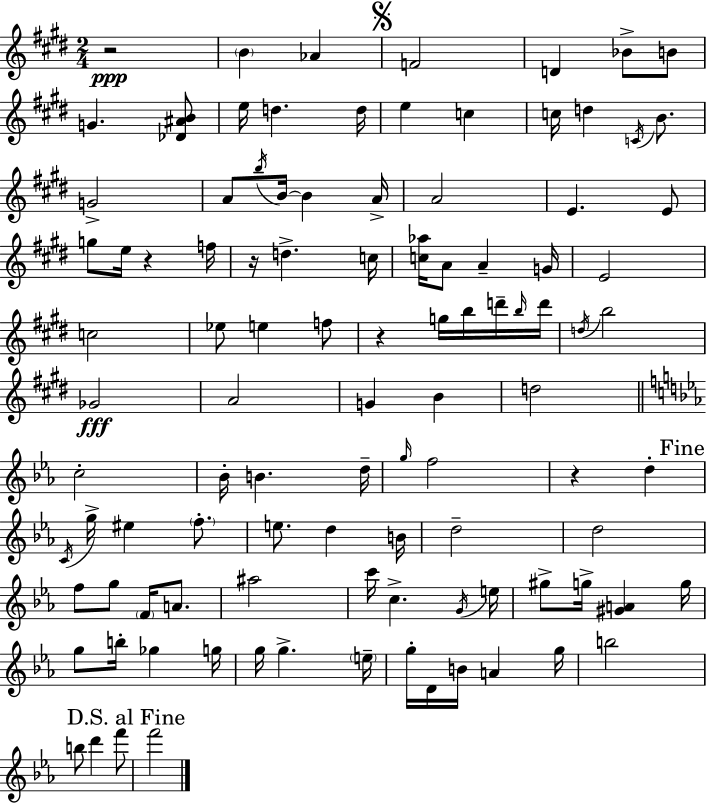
{
  \clef treble
  \numericTimeSignature
  \time 2/4
  \key e \major
  r2\ppp | \parenthesize b'4 aes'4 | \mark \markup { \musicglyph "scripts.segno" } f'2 | d'4 bes'8-> b'8 | \break g'4. <des' ais' b'>8 | e''16 d''4. d''16 | e''4 c''4 | c''16 d''4 \acciaccatura { c'16 } b'8. | \break g'2-> | a'8 \acciaccatura { b''16 } b'16~ b'4 a'16-> | a'2 | e'4. e'8 | \break g''8 e''16 r4 f''16 | r16 d''4.-> c''16 | <c'' aes''>16 a'8 a'4-- g'16 | e'2 | \break c''2 | ees''8 e''4 f''8 | r4 g''16 b''16 d'''16-- \grace { b''16 } d'''16 | \acciaccatura { d''16 } b''2 | \break ges'2\fff | a'2 | g'4 b'4 | d''2 | \break \bar "||" \break \key ees \major c''2-. | bes'16-. b'4. d''16-- | \grace { g''16 } f''2 | r4 d''4-. | \break \once \override Score.RehearsalMark.break-visibility = #begin-of-line-invisible \once \override Score.RehearsalMark.self-alignment-X = #RIGHT \mark "Fine" \acciaccatura { c'16 } g''16-> eis''4 \parenthesize f''8.-. | e''8. d''4 b'16 | d''2-- | d''2 | \break f''8 g''8 \parenthesize f'16 a'8. | ais''2 | c'''16 c''4.-> \acciaccatura { g'16 } e''16 | gis''8-> g''16-> <gis' a'>4 g''16 | \break g''8 b''16-. ges''4 g''16 | g''16 g''4.-> \parenthesize e''16-- | g''16-. d'16 b'16 a'4 g''16 | b''2 | \break b''8 d'''4 f'''8 | f'''2 | \once \override Score.RehearsalMark.break-visibility = #begin-of-line-invisible \once \override Score.RehearsalMark.self-alignment-X = #RIGHT \mark "D.S. al Fine" \bar "|."
}